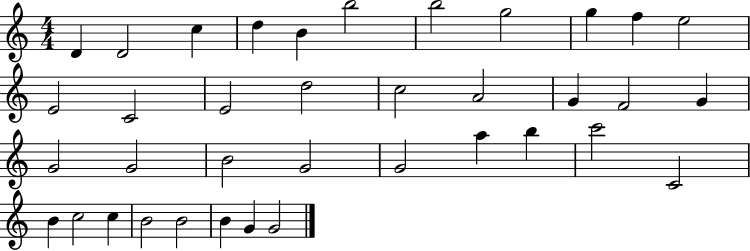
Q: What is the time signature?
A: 4/4